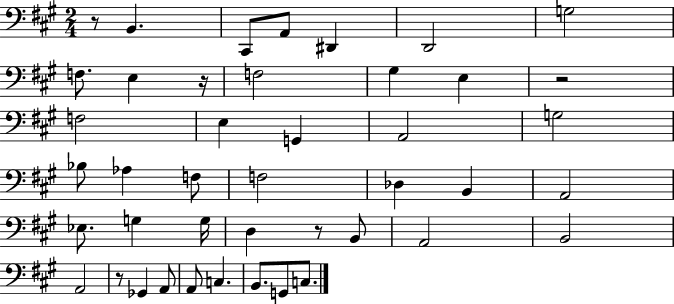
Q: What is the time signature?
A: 2/4